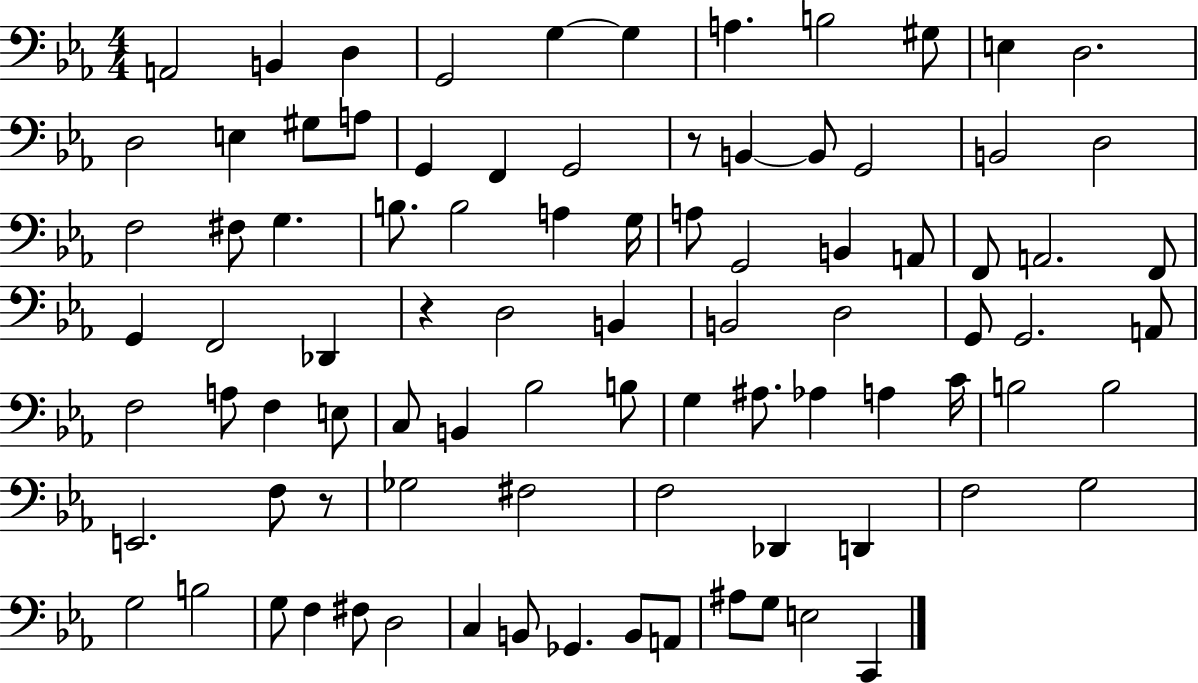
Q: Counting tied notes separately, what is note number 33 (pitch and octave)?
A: B2